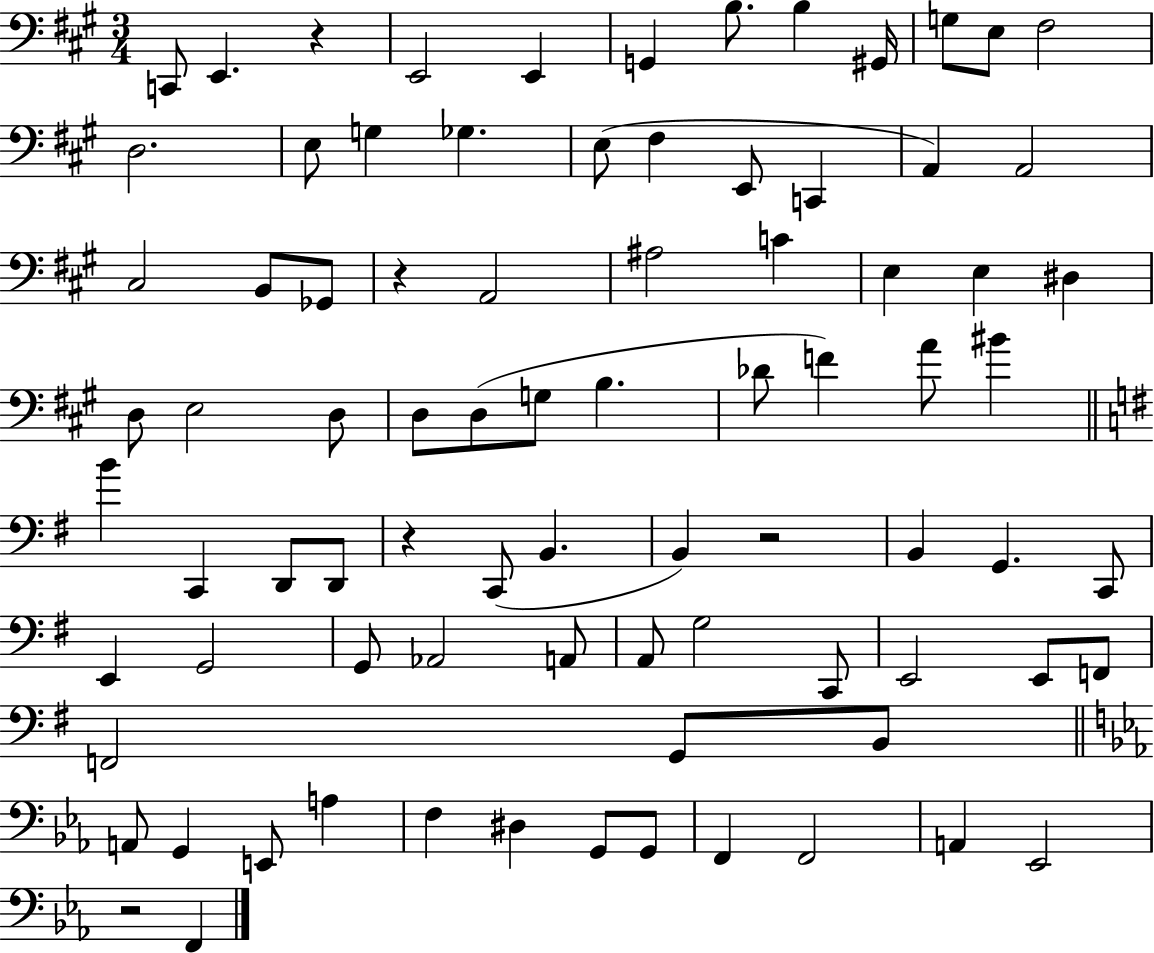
X:1
T:
M:3/4
L:1/8
K:A clef=bass
=C,, E,,3 z2 | E,,4 E,,2 | =G,,2 B,3/2 B,2 ^G,,/2 | =G, E, F,4 |
D,6 | E, =G,2 _G,3 | (E, F,2 E,, =C,,2 | A,,2) A,,4 |
C,4 B,, _G,, | z2 A,,4 | ^A,4 =C2 | E,2 E,2 ^D,2 |
D, E,4 D, | D, (D, =G, B,3 | _D =F2) A ^B2 ||
K:Em clef=bass
B2 C,,2 D,, D,, | z2 (C,, B,,3 | B,,2) z4 | B,,2 G,,3 C,, |
E,,2 G,,4 | G,, _A,,4 =A,, | A,, G,4 C,, | E,,4 E,, =F,, |
=F,,4 G,, B,, ||
K:Eb clef=bass
=A,, G,,2 =E,, =A,2 | F,2 ^D,2 G,, G,, | F,,2 F,,4 | =A,,2 E,,4 |
z4 F,,2 |]